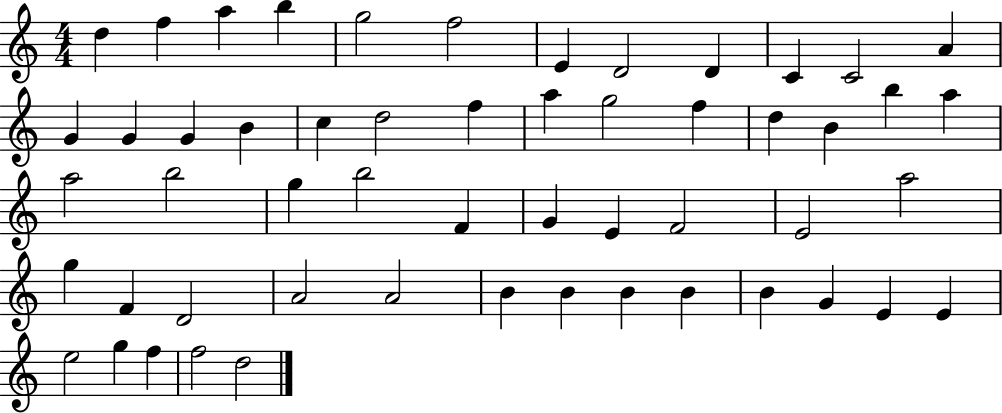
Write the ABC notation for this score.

X:1
T:
M:4/4
L:1/8
K:C
d2 f2 a2 b2 | g4 f4 | E2 D4 D2 | C2 C4 A2 |
G2 G2 G2 B2 | c2 d4 f2 | a2 g4 f2 | d2 B2 b2 a2 |
a4 b4 | g2 b4 F2 | G2 E2 F4 | E4 a4 |
g2 F2 D4 | A4 A4 | B2 B2 B2 B2 | B2 G2 E2 E2 |
e4 g2 f2 | f4 d4 |]